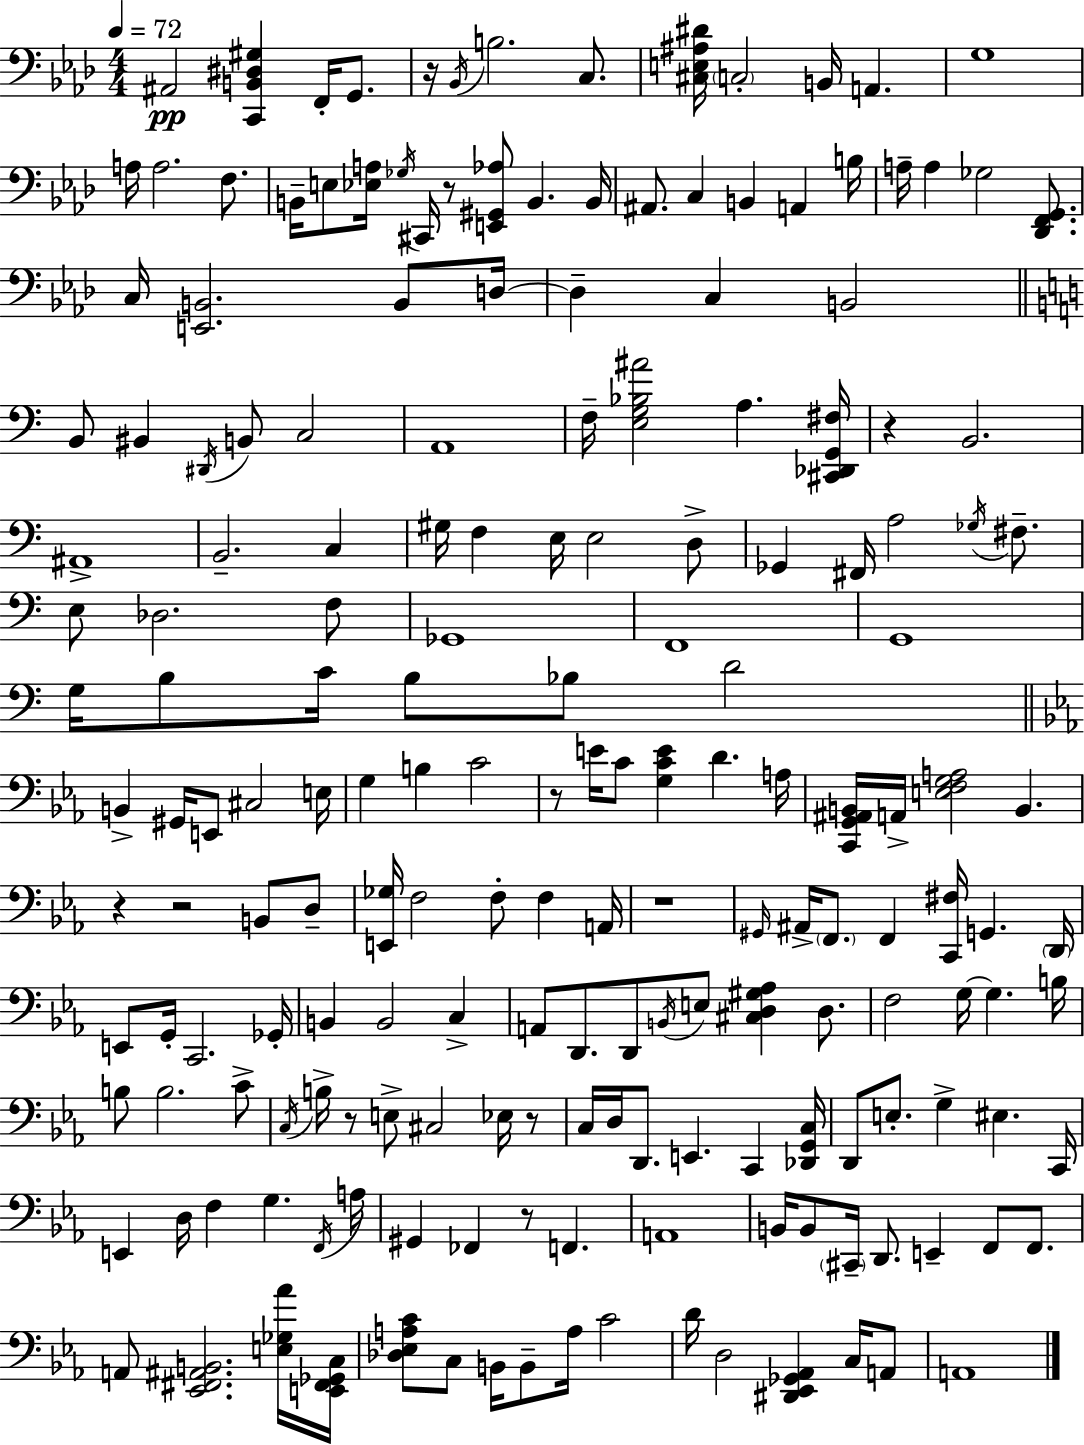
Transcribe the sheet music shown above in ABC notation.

X:1
T:
M:4/4
L:1/8
Q:1/4=72
K:Fm clef=bass
!pp!^A,,4 [C,,=B,,^D,^G,]2 .F,,/2 =G,,3/2 | z/2 {/B,,/2} =B,6 C,3/2 | [^C,=E,^A,^D]/2 .=C,4 =B,,/2 =A,,3 | G,8 |
=A,/2 =A,6 F,3/2 | !tenuto!=B,,/2 =E, [_E,=A,]/2 {/_G,/2} ^C,,/2 z [=E,,^G,,_A,] =B,,3 =B,,/2 | ^A,,3/2 C,2 =B,,2 =A,,2 =B,/2 | !tenuto!=A,/2 =A,2 _G,4 [D,,F,,=G,,]3/2 |
C,/2 [=E,,=B,,]6 =B,, =D,/2- | !tenuto!=D,2 C,2 =B,,4 ||
K:C clef=bass
B,, ^B,,2 {/^D,,/2} =B,, C,4 | A,,8 | !tenuto!F,/2 [E,G,_B,^A]4 =A,3 [^C,,_D,,G,,^F,]/2 | z2 B,,6 |
!accent!^A,,8 | !tenuto!B,,6 C,2 | ^G,/2 F,2 E,/2 E,4 !accent!D, | _G,,2 ^F,,/2 A,4 {/_G,/2} !tenuto!^F,3/2 |
E, _D,6 F, | _G,,8 | F,,8 | G,,8 |
G,/2 B, C/2 B, _B, D4 ||
K:Cm clef=bass
!accent!=B,,2 ^G,,/2 =E,, ^C,4 =E,/2 | G,2 =B,2 C4 | z =E/2 C [G,C=E]2 D3 =A,/2 | [C,,G,,^A,,=B,,]/2 !accent!=A,,/2 [=E,F,G,=A,]4 =B,,3 |
z2 z4 =B,, !tenuto!D, | [=E,,_G,]/2 F,4 .F, F,2 =A,,/2 | z8 | {^G,,/2} !accent!^A,,/2 F,,3/2 F,,2 [C,,^F,]/2 =G,,3 D,,/2 |
=E,, .G,,/2 C,,6 ._G,,/2 | =B,,2 =B,,4 !accent!C,2 | =A,, D,,3/2 D,, {/=B,,/2} =E, [^C,D,^G,_A,]2 D,3/2 | F,4 G,/2- G,3 =B,/2 |
=B, =B,6 !accent!C | {/C,/2} !accent!=B,/2 z !accent!=E, ^C,4 _E,/2 z | C,/2 D,/2 D,,3/2 =E,,3 C,,2 [_D,,G,,C,]/2 | D,, .=E,3/2 !accent!G,2 ^E,3 C,,/2 |
=E,,2 D,/2 F,2 G,3 {/F,,/2} =A,/2 | ^G,,2 _F,,2 z =F,,3 | =A,,8 | =B,,/2 =B,, !tenuto!^C,,/2 D,,3/2 !tenuto!=E,,2 F,, F,,3/2 |
=A,, [E,,^F,,^A,,=B,,]6 [=E,_G,_A]/2 [=E,,^F,,_G,,C,]/2 | [_D,E,=A,C] C, =B,,/2 !tenuto!=B,, =A,/2 C4 | D/2 D,4 [^D,,E,,_G,,A,,]2 C,/2 =A,, | =A,,8 |]